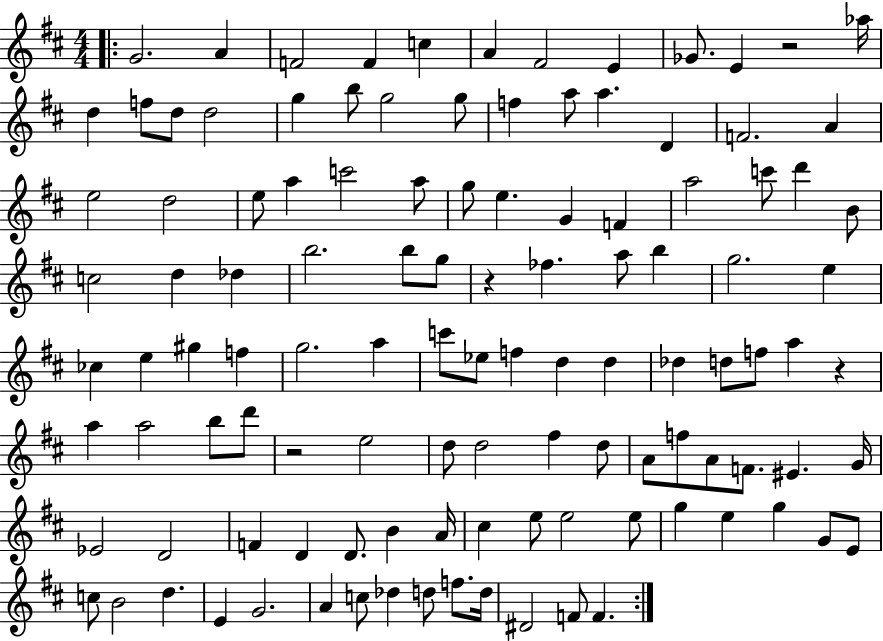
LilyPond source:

{
  \clef treble
  \numericTimeSignature
  \time 4/4
  \key d \major
  \repeat volta 2 { \bar ".|:" g'2. a'4 | f'2 f'4 c''4 | a'4 fis'2 e'4 | ges'8. e'4 r2 aes''16 | \break d''4 f''8 d''8 d''2 | g''4 b''8 g''2 g''8 | f''4 a''8 a''4. d'4 | f'2. a'4 | \break e''2 d''2 | e''8 a''4 c'''2 a''8 | g''8 e''4. g'4 f'4 | a''2 c'''8 d'''4 b'8 | \break c''2 d''4 des''4 | b''2. b''8 g''8 | r4 fes''4. a''8 b''4 | g''2. e''4 | \break ces''4 e''4 gis''4 f''4 | g''2. a''4 | c'''8 ees''8 f''4 d''4 d''4 | des''4 d''8 f''8 a''4 r4 | \break a''4 a''2 b''8 d'''8 | r2 e''2 | d''8 d''2 fis''4 d''8 | a'8 f''8 a'8 f'8. eis'4. g'16 | \break ees'2 d'2 | f'4 d'4 d'8. b'4 a'16 | cis''4 e''8 e''2 e''8 | g''4 e''4 g''4 g'8 e'8 | \break c''8 b'2 d''4. | e'4 g'2. | a'4 c''8 des''4 d''8 f''8. d''16 | dis'2 f'8 f'4. | \break }
}